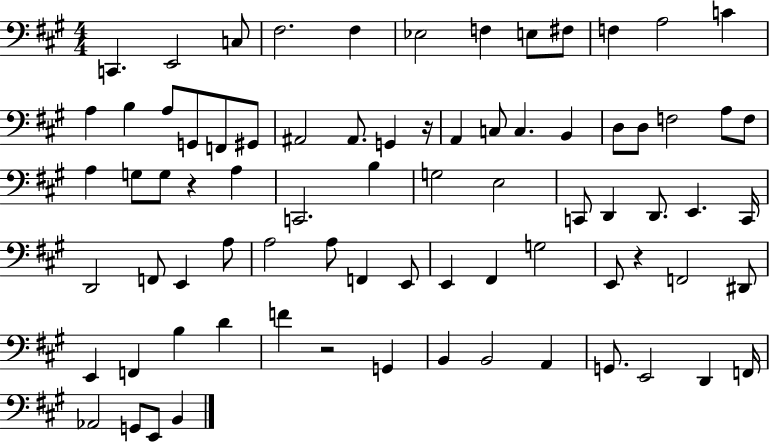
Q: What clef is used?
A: bass